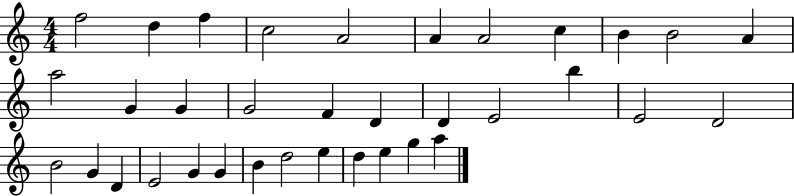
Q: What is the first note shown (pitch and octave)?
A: F5